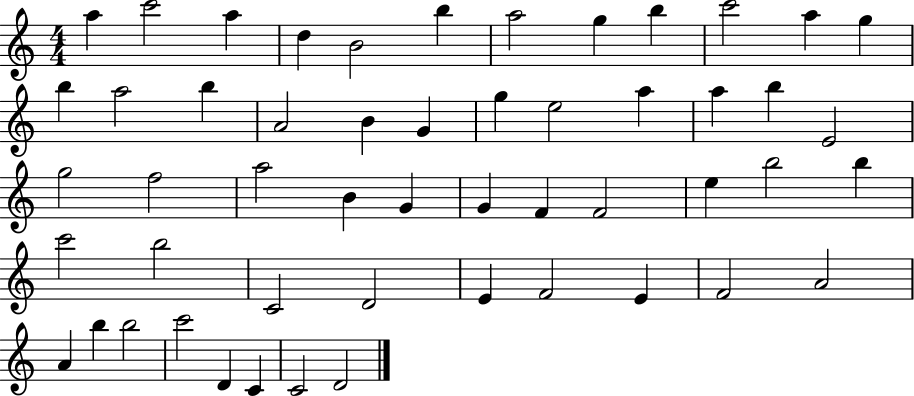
X:1
T:
M:4/4
L:1/8
K:C
a2 c'4 a2 | d2 B4 b2 | a4 g2 b2 | c'4 a2 g2 |
b2 a4 b2 | A4 B2 G2 | g2 e4 a2 | a2 b2 E4 |
g4 f4 | a4 B2 G2 | G2 F2 F4 | e2 b4 b2 |
c'4 b4 | C4 D4 | E2 F4 E2 | F4 A4 |
A2 b2 b4 | c'4 D2 C2 | C4 D4 |]